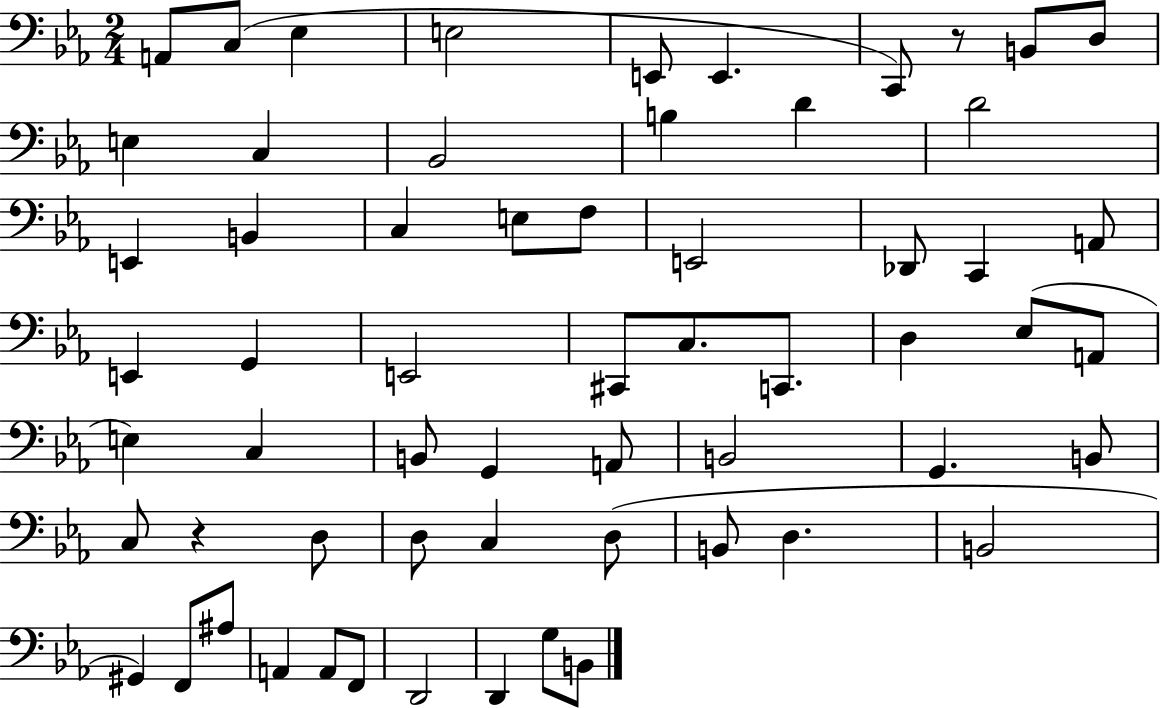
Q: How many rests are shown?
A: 2